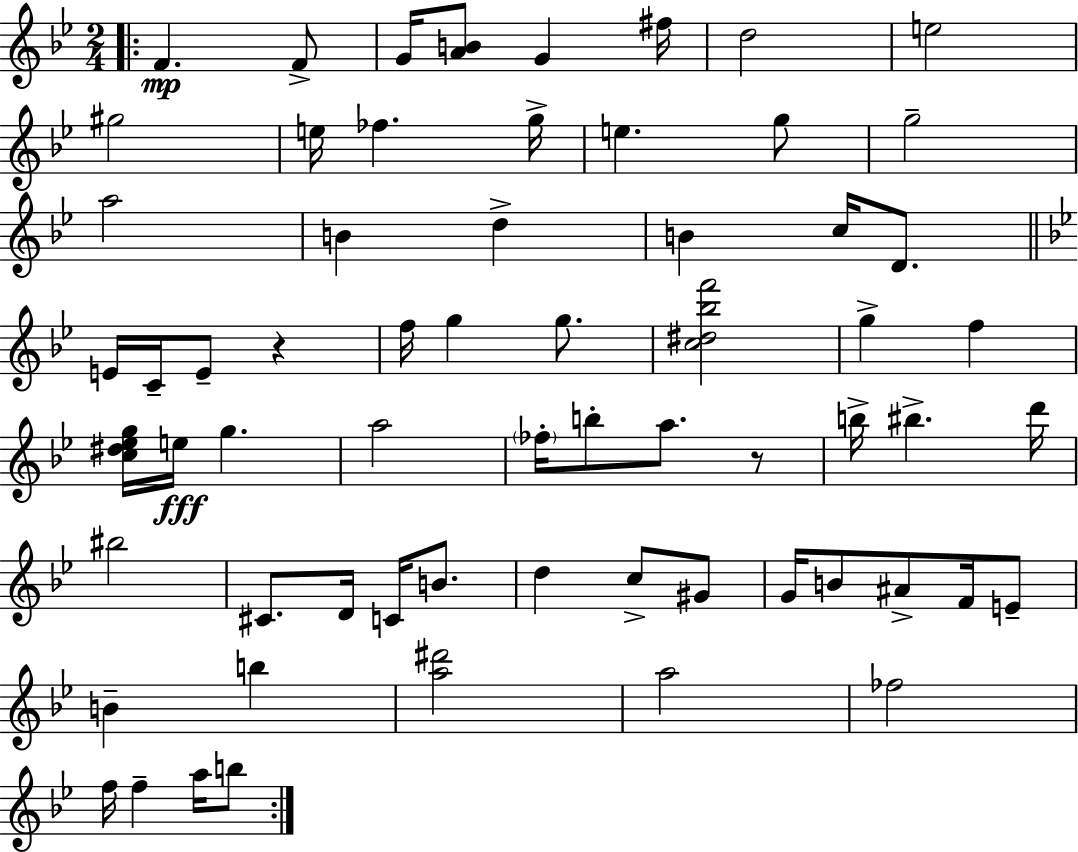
F4/q. F4/e G4/s [A4,B4]/e G4/q F#5/s D5/h E5/h G#5/h E5/s Fb5/q. G5/s E5/q. G5/e G5/h A5/h B4/q D5/q B4/q C5/s D4/e. E4/s C4/s E4/e R/q F5/s G5/q G5/e. [C5,D#5,Bb5,F6]/h G5/q F5/q [C5,D#5,Eb5,G5]/s E5/s G5/q. A5/h Fb5/s B5/e A5/e. R/e B5/s B#5/q. D6/s B#5/h C#4/e. D4/s C4/s B4/e. D5/q C5/e G#4/e G4/s B4/e A#4/e F4/s E4/e B4/q B5/q [A5,D#6]/h A5/h Fb5/h F5/s F5/q A5/s B5/e